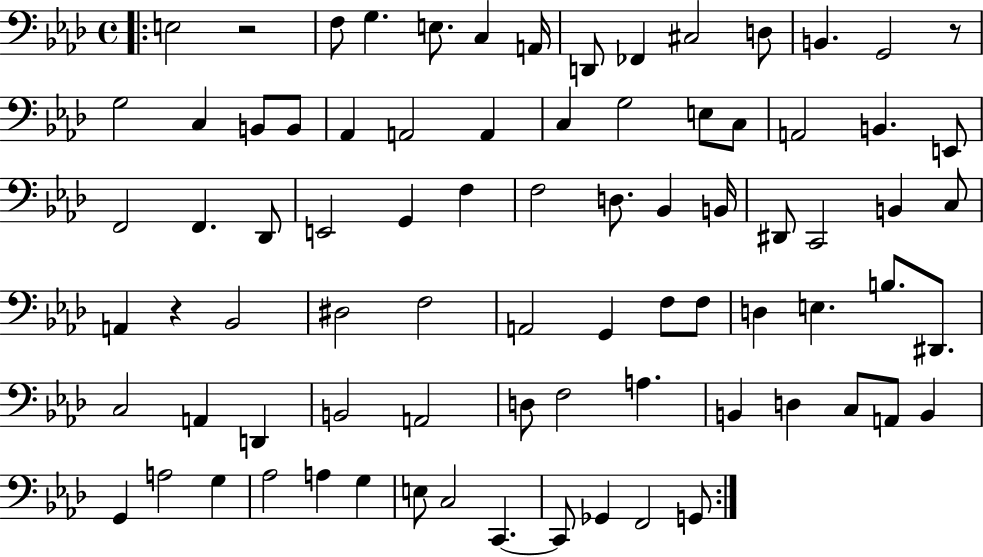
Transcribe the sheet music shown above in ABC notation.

X:1
T:
M:C
L:1/8
K:Ab clef=bass
|: =E,4 z4 | F, G,3 =E,3/2 C,2 =A,,/2 | =D,, _F,,2 ^C,4 =D, | =B,,3 G,,4 z |
G,4 C,2 =B,, =B,, | A,,2 =A,,4 =A,,2 | C,2 G,4 =E, C, | =A,,4 =B,,3 =E,, |
F,,4 F,,3 D,, | =E,,4 G,,2 F,2 | F,4 =D,3/2 B,,2 =B,,/2 | ^D,, C,,4 =B,,2 C, |
=A,,2 z2 B,,4 | ^D,4 F,4 | =A,,4 G,,2 F, F, | =D,2 =E,3 =B,3/2 ^D,,3/2 |
C,4 =A,,2 =D,,2 | =B,,4 =A,,4 | =D, F,4 =A,3 | =B,,2 =D,2 C, =A,, =B,,2 |
G,,2 =A,4 G,2 | A,4 =A,2 G,2 | =E, C,4 C,,3- | C,, _G,,2 F,,4 =G,, :|